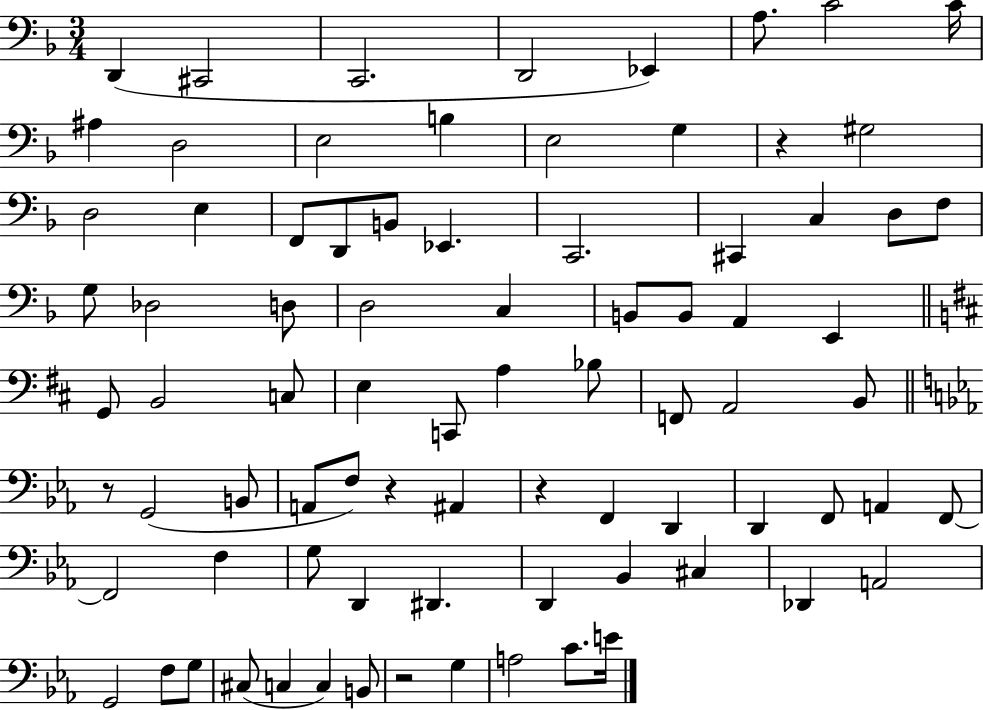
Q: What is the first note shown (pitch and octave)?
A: D2